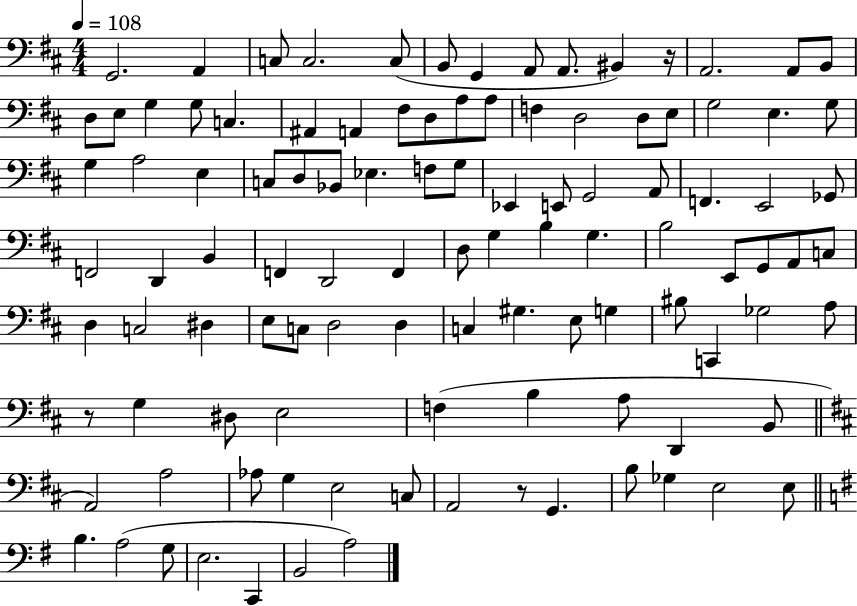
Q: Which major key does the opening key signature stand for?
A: D major